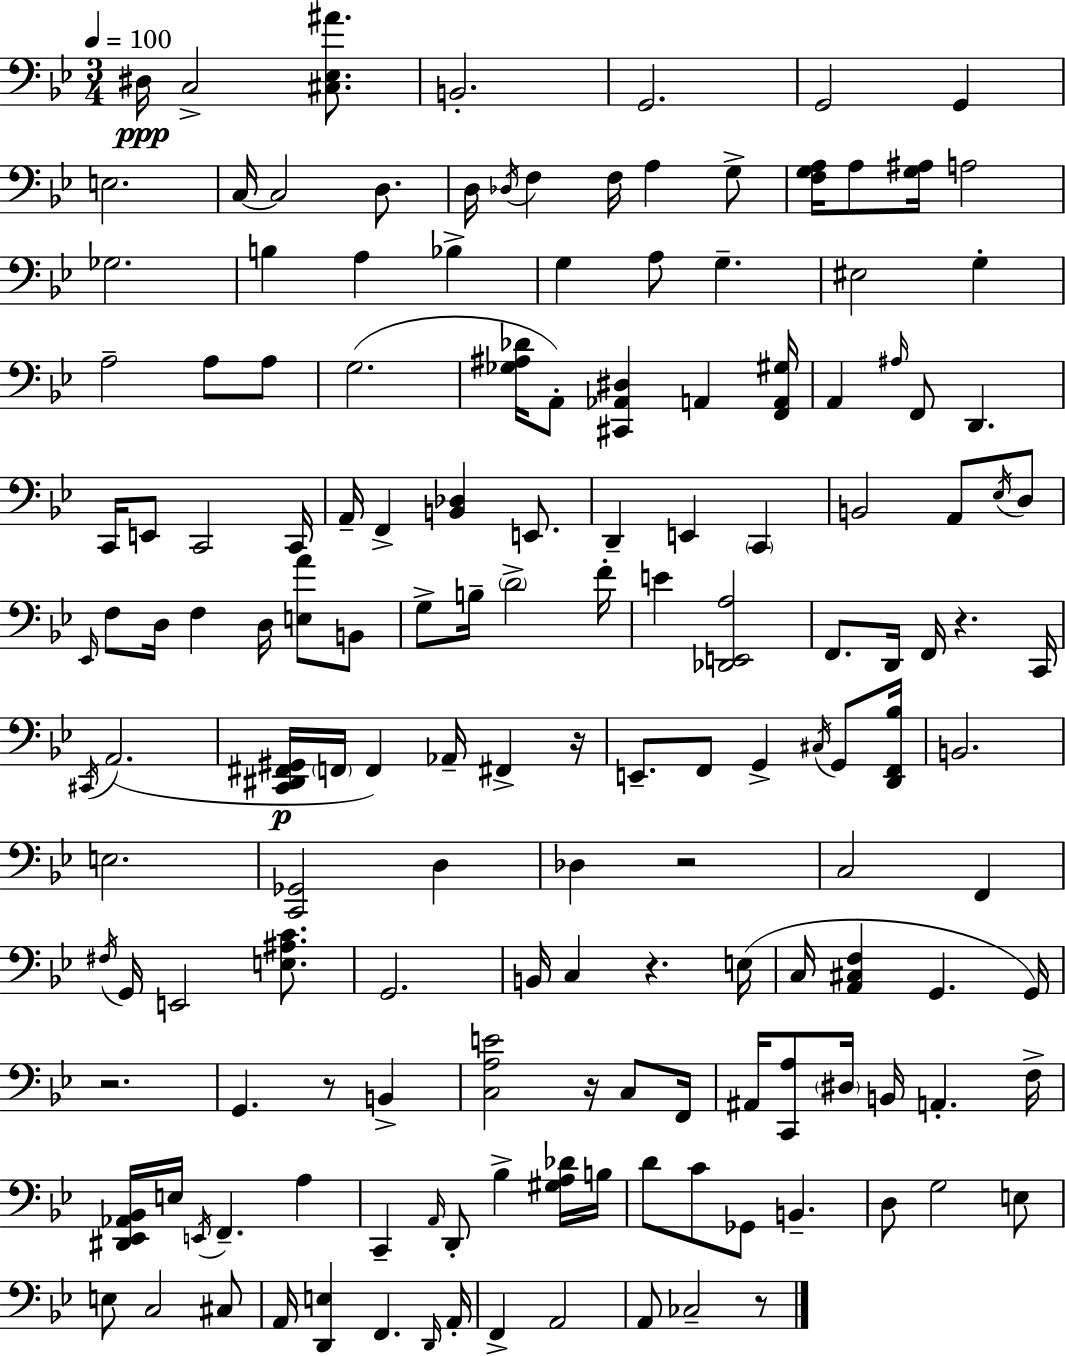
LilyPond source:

{
  \clef bass
  \numericTimeSignature
  \time 3/4
  \key bes \major
  \tempo 4 = 100
  dis16\ppp c2-> <cis ees ais'>8. | b,2.-. | g,2. | g,2 g,4 | \break e2. | c16~ c2 d8. | d16 \acciaccatura { des16 } f4 f16 a4 g8-> | <f g a>16 a8 <g ais>16 a2 | \break ges2. | b4 a4 bes4-> | g4 a8 g4.-- | eis2 g4-. | \break a2-- a8 a8 | g2.( | <ges ais des'>16 a,8-.) <cis, aes, dis>4 a,4 <f, a, gis>16 | a,4 \grace { ais16 } f,8 d,4. | \break c,16 e,8 c,2 c,16 | a,16-- f,4-> <b, des>4 e,8. | d,4-- e,4 \parenthesize c,4 | b,2 a,8 \acciaccatura { ees16 } d8 | \break \grace { ees,16 } f8 d16 f4 d16 <e a'>8 b,8 | g8-> b16-- \parenthesize d'2-> f'16-. | e'4 <des, e, a>2 | f,8. d,16 f,16 r4. c,16 | \break \acciaccatura { cis,16 } a,2.( | <c, dis, fis, gis,>16\p \parenthesize f,16 f,4) aes,16-- fis,4-> r16 | e,8.-- f,8 g,4-> \acciaccatura { cis16 } g,8 <d, f, bes>16 | b,2. | \break e2. | <c, ges,>2 d4 | des4 r2 | c2 f,4 | \break \acciaccatura { fis16 } g,16 e,2 <e ais c'>8. | g,2. | b,16 c4 r4. e16( | c16 <a, cis f>4 g,4. g,16) | \break r2. | g,4. r8 b,4-> | <c a e'>2 r16 c8 f,16 | ais,16 <c, a>8 \parenthesize dis16 b,16 a,4.-. f16-> | \break <dis, ees, aes, bes,>16 e16 \acciaccatura { e,16 } f,4.-- a4 | c,4-- \grace { a,16 } d,8-. bes4-> <gis a des'>16 b16 | d'8 c'8 ges,8 b,4.-- | d8 g2 e8 | \break e8 c2 cis8 | a,16 <d, e>4 f,4. \grace { d,16 } a,16-. | f,4-> a,2 | a,8 ces2-- r8 | \break \bar "|."
}